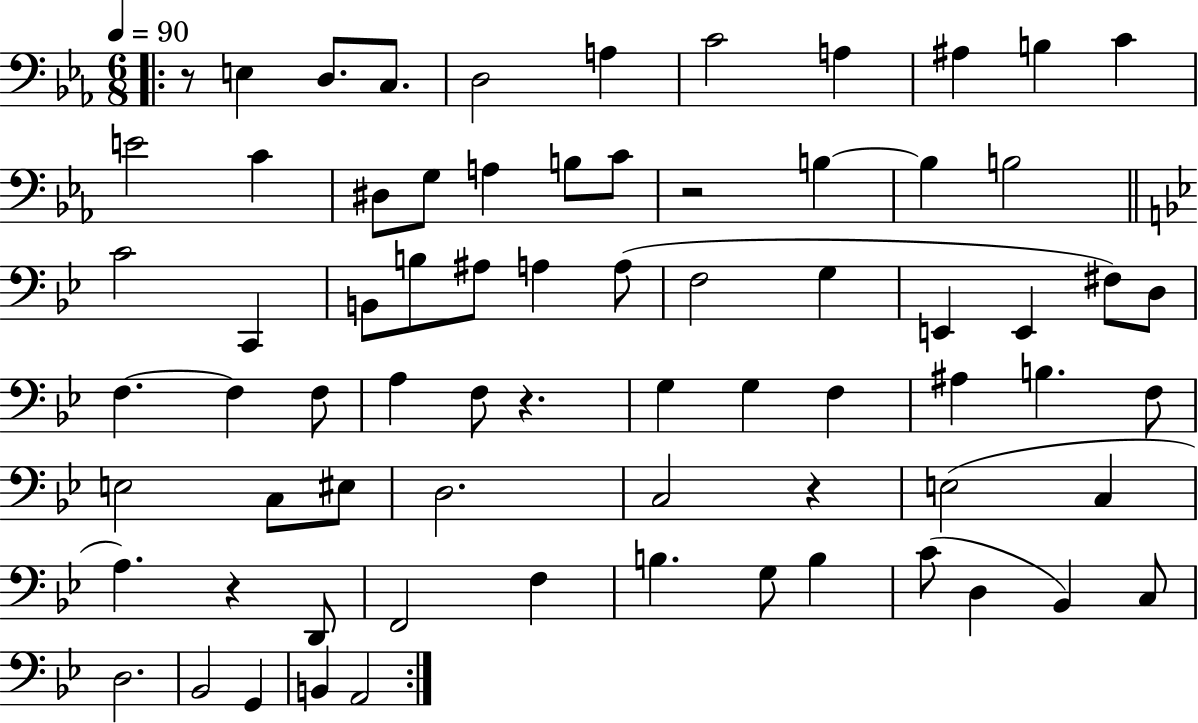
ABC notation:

X:1
T:
M:6/8
L:1/8
Q:1/4=90
K:Eb clef=bass
|: z =E,2 D,3/2 C,3/2 | D,4 =A,2 | C4 =A,2 | ^A,2 =B,2 C2 |
=E4 C2 | ^D, G, =A,2 =B, C | z4 =B,2- | =B,2 =B,4 ||
K:Bb clef=bass
C4 C,,2 | =B,, =B, ^A, =A,2 (=A, | F,4 G,2 | =E,,2 =E,,2 ^F,) D, |
F,3- F,2 F, | A,2 F, z3 | G,2 G,2 F,2 | ^A,2 =B,3 F, |
=E,4 C, ^E, | D,6 | C,4 z2 | (=E,4 C,2 |
A,3) z2 D,, | F,,4 F,2 | =B,3 G, =B,2 | (C D,2 B,,2) C, |
D,6 | B,,4 G,,2 | =B,,2 A,,4 :|